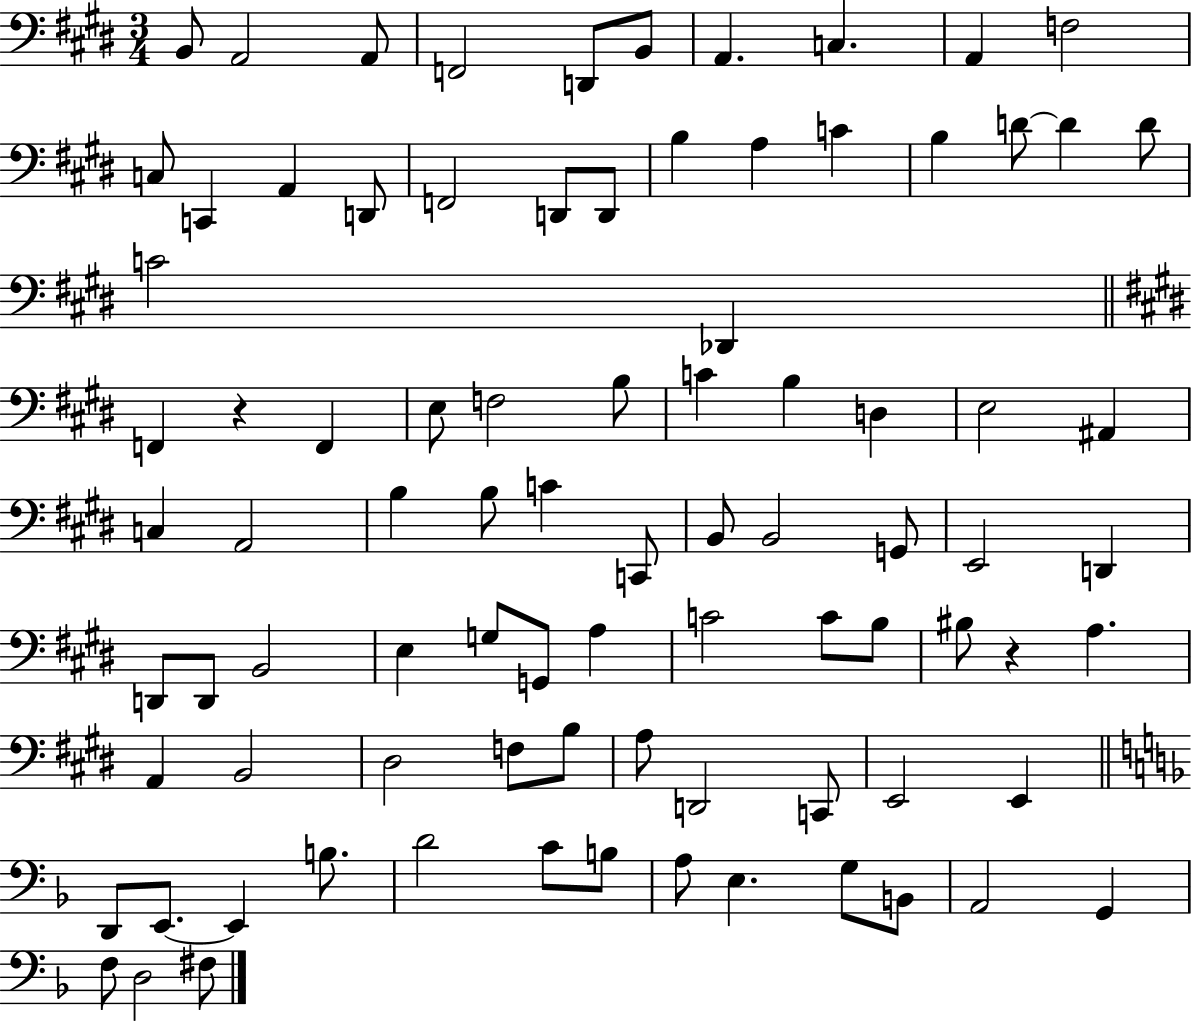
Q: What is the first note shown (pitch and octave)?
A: B2